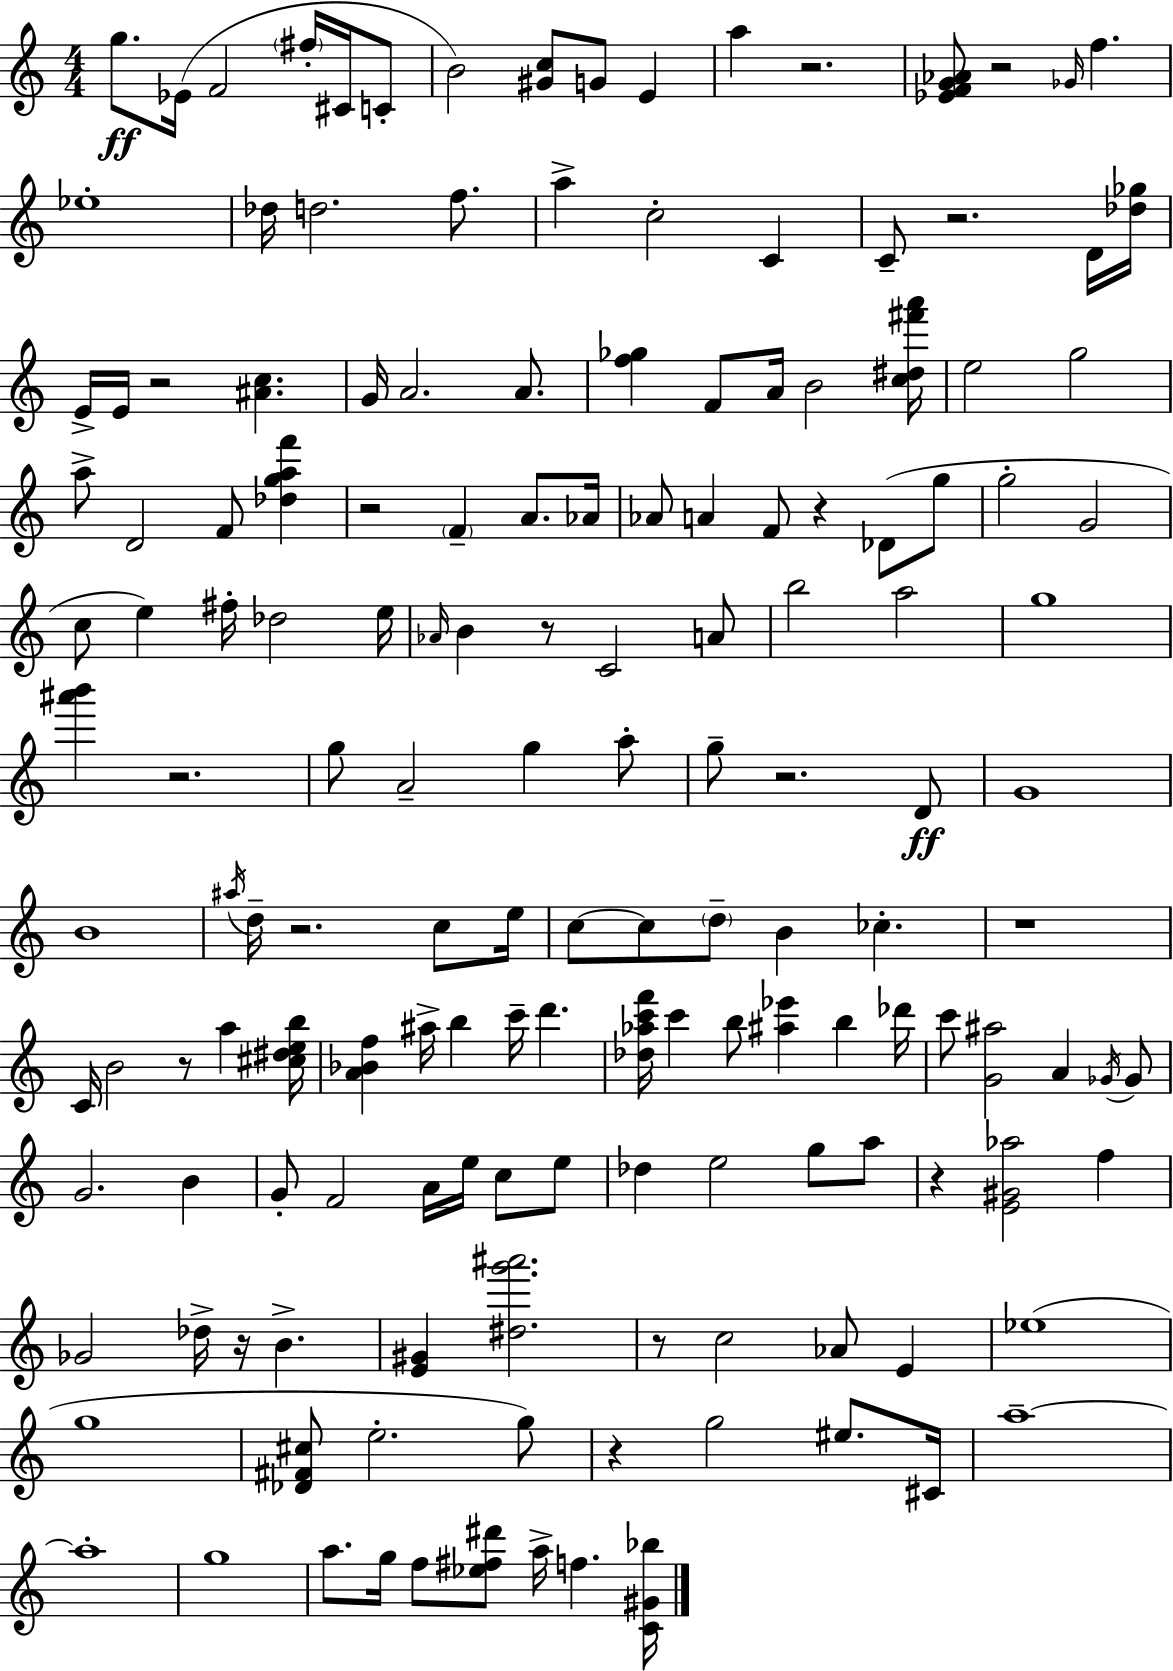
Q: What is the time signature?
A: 4/4